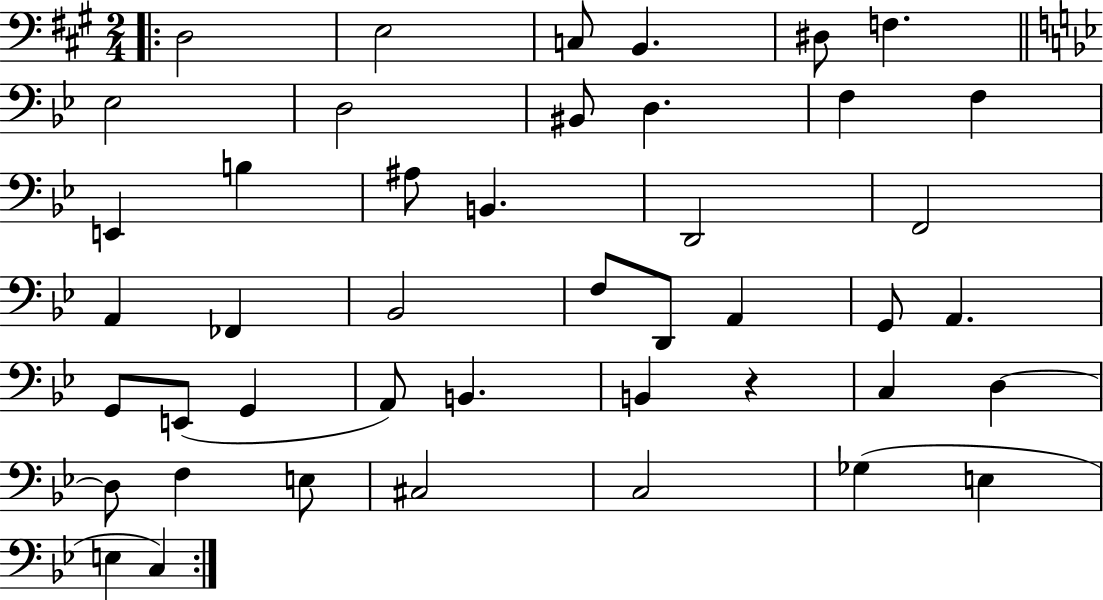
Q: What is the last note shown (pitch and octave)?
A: C3